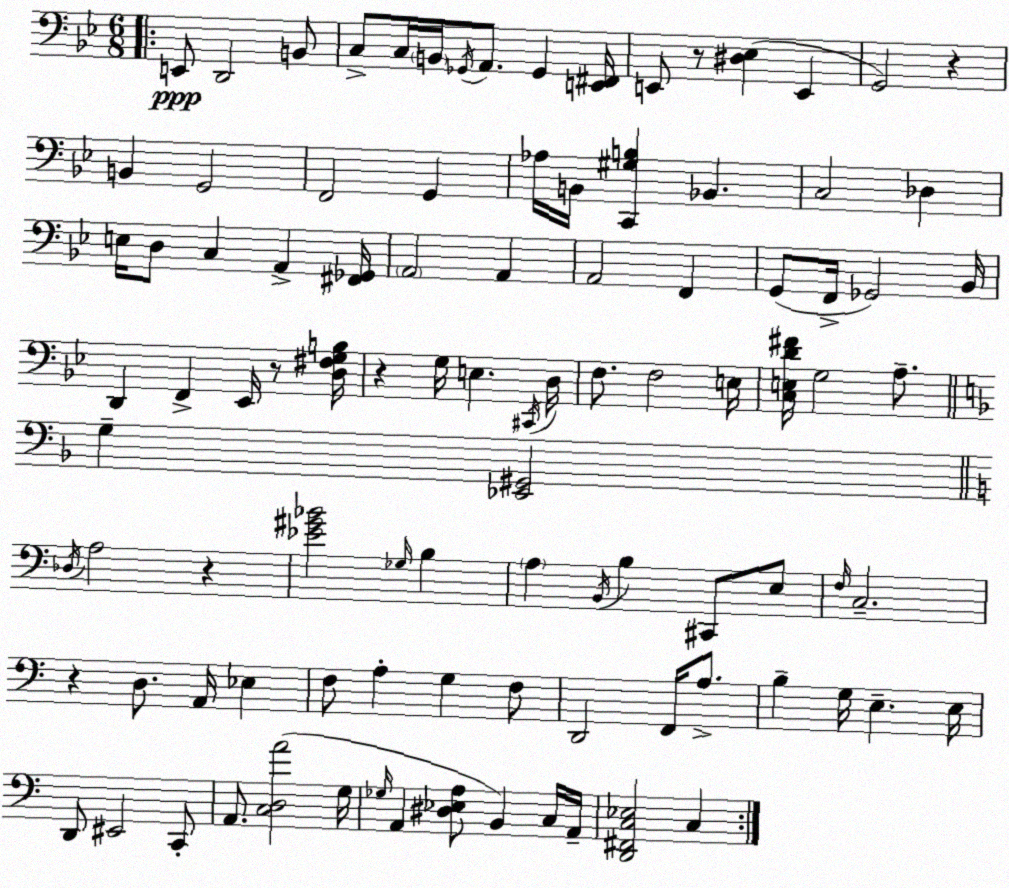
X:1
T:
M:6/8
L:1/8
K:Bb clef=bass
|: !ppp!=E,, D,,4 =B,, | !accent!C, C,/2 =B,,/2 {/_G,,/2} A,,3/2 _G,,2 [=E,,^F,,]/2 | =E,, z ([^D,_E,]2 =E,,2 | G,,4) z2 |
=B,,2 G,,4 | F,,4 G,,2 | _A,/2 =B,,/2 [C,,^G,=B,]2 _B,,3 | C,4 _D,2 |
=E,/2 D, C,2 !accent!A,,2 [^F,,_G,,]/2 | A,,4 A,,2 | A,,4 F,,2 | (G,, !accent!F,,/2 _G,,4) B,,/2 |
D,,2 !accent!F,,2 E,,/2 z [D,^F,G,=B,]/2 | z2 G,/2 =E,3 {/^C,,/2} D,/2 | F,3/2 F,4 =E,/2 | [C,=E,D^F]/2 G,4 !tenuto!A,3/2 ||
K:F clef=bass
!tenuto!G,2 [_E,,^G,,]4 ||
K:Am clef=bass
{/_D,/2} A,4 z2 | [_E^G_B]4 {_G,/2} =B,2 | A,2 {/B,,/2} B,2 ^C,, E, | {F,/2} !tenuto!C,6 |
z2 D,3/2 A,,/2 _E,2 | F, .A,2 G,2 F, | D,,4 F,,/2 !accent!A,3/2 | !tenuto!B,2 G,/2 !tenuto!E,3 E,/2 |
D,, ^E,,4 .C,, | A,,3/2 ([C,D,A]4 G,/2 | {_G,/2} A,,2 [^D,_E,A,] B,,2) C,/2 !tenuto!A,,/2 | [D,,^F,,C,_E,]4 C,2 :|